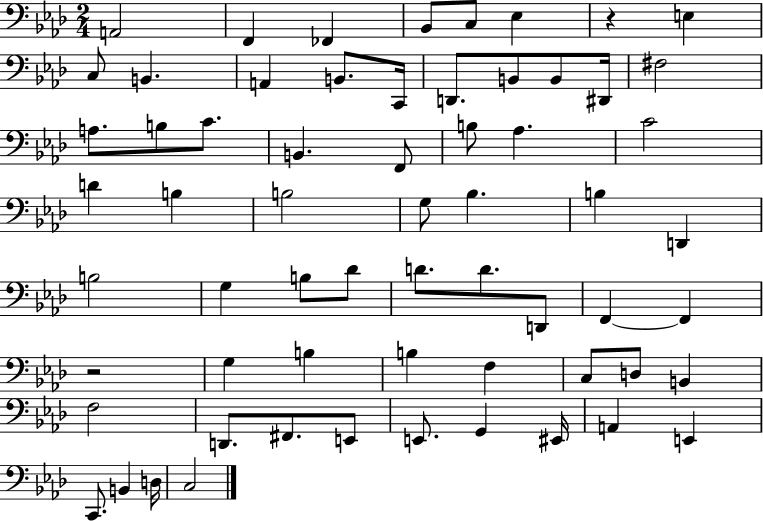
A2/h F2/q Fb2/q Bb2/e C3/e Eb3/q R/q E3/q C3/e B2/q. A2/q B2/e. C2/s D2/e. B2/e B2/e D#2/s F#3/h A3/e. B3/e C4/e. B2/q. F2/e B3/e Ab3/q. C4/h D4/q B3/q B3/h G3/e Bb3/q. B3/q D2/q B3/h G3/q B3/e Db4/e D4/e. D4/e. D2/e F2/q F2/q R/h G3/q B3/q B3/q F3/q C3/e D3/e B2/q F3/h D2/e. F#2/e. E2/e E2/e. G2/q E#2/s A2/q E2/q C2/e. B2/q D3/s C3/h